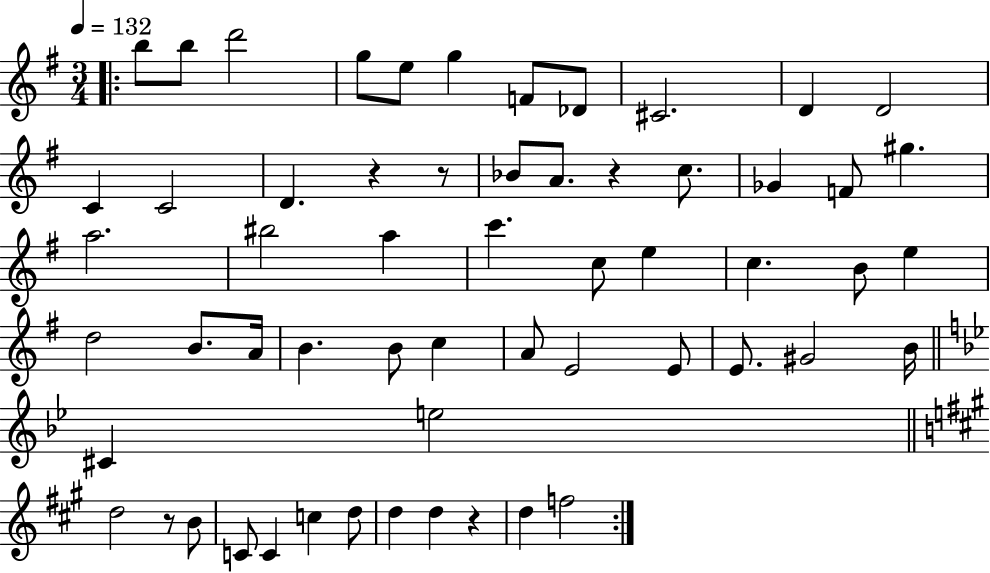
{
  \clef treble
  \numericTimeSignature
  \time 3/4
  \key g \major
  \tempo 4 = 132
  \repeat volta 2 { \bar ".|:" b''8 b''8 d'''2 | g''8 e''8 g''4 f'8 des'8 | cis'2. | d'4 d'2 | \break c'4 c'2 | d'4. r4 r8 | bes'8 a'8. r4 c''8. | ges'4 f'8 gis''4. | \break a''2. | bis''2 a''4 | c'''4. c''8 e''4 | c''4. b'8 e''4 | \break d''2 b'8. a'16 | b'4. b'8 c''4 | a'8 e'2 e'8 | e'8. gis'2 b'16 | \break \bar "||" \break \key bes \major cis'4 e''2 | \bar "||" \break \key a \major d''2 r8 b'8 | c'8 c'4 c''4 d''8 | d''4 d''4 r4 | d''4 f''2 | \break }
}